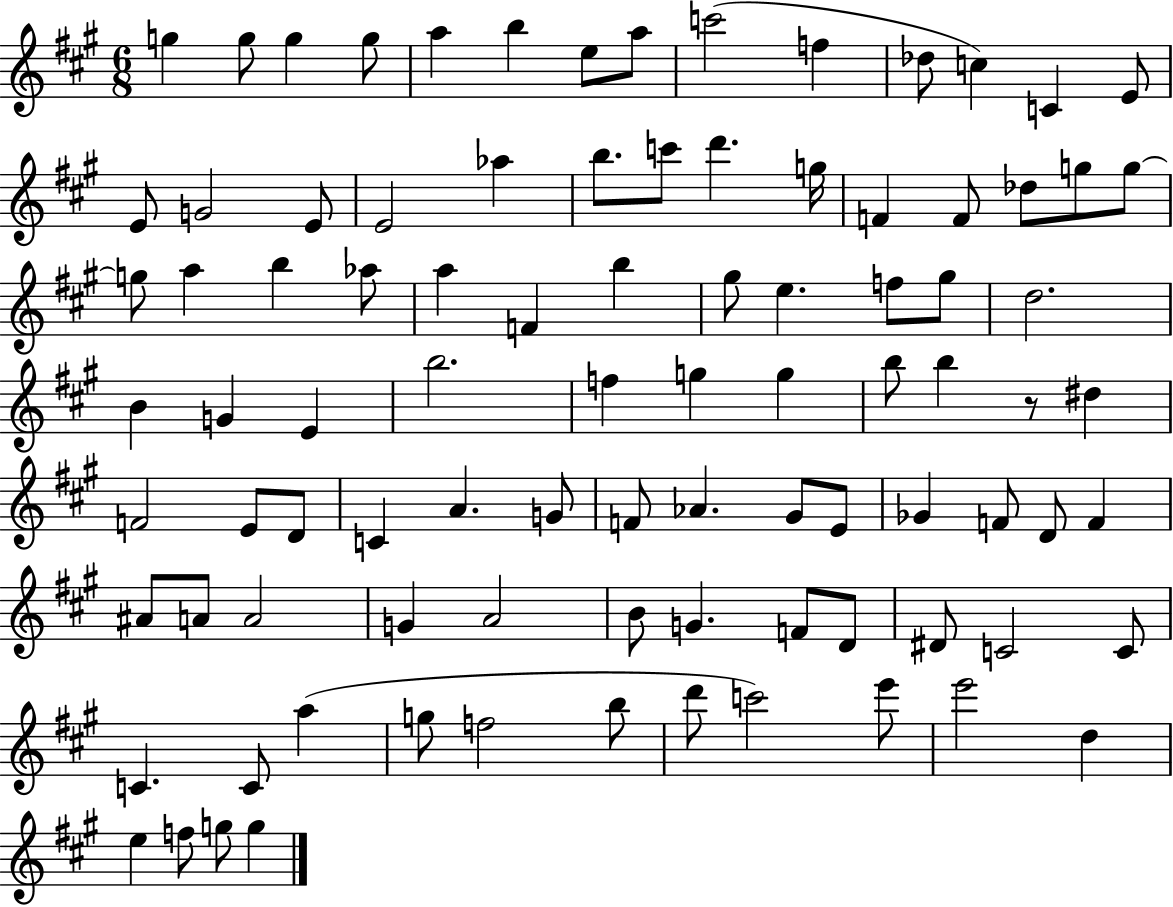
X:1
T:
M:6/8
L:1/8
K:A
=g2 =g =g2 =g | a2 b2 e a | (=c'4 =f2 | _d =c2) =C2 E |
E =G4 E | E4 _a2 | b3/2 =c' d'3 =g/2 | =F2 =F _d =g =g- |
=g a2 b2 _a | a2 =F2 b2 | g e3 =f g | d6 |
B2 =G2 E2 | b6 | =f2 =g2 =g2 | b b2 z ^d2 |
=F4 E D | =C2 A3 =G | =F _A3 G E | _G2 =F D =F2 |
^A =A =A4 | =G2 A4 | B =G3 =F D | ^D =C4 =C |
=C3 =C (a2 | =g =f4 b | d' =c'4) e' | e'4 d2 |
e2 =f =g =g2 |]